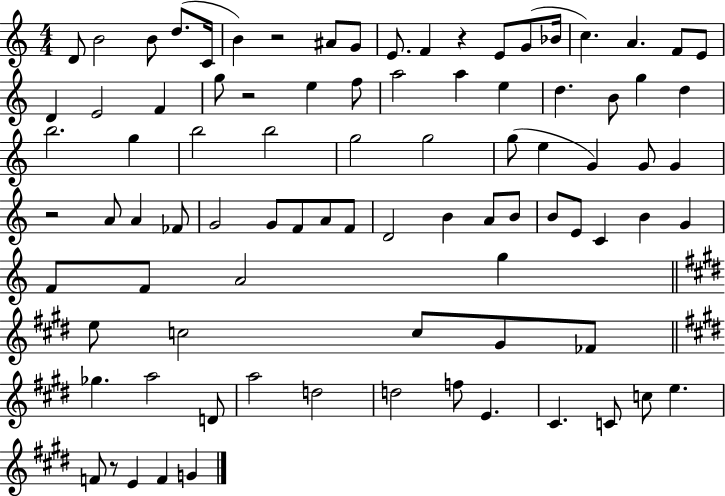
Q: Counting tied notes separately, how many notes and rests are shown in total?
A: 88